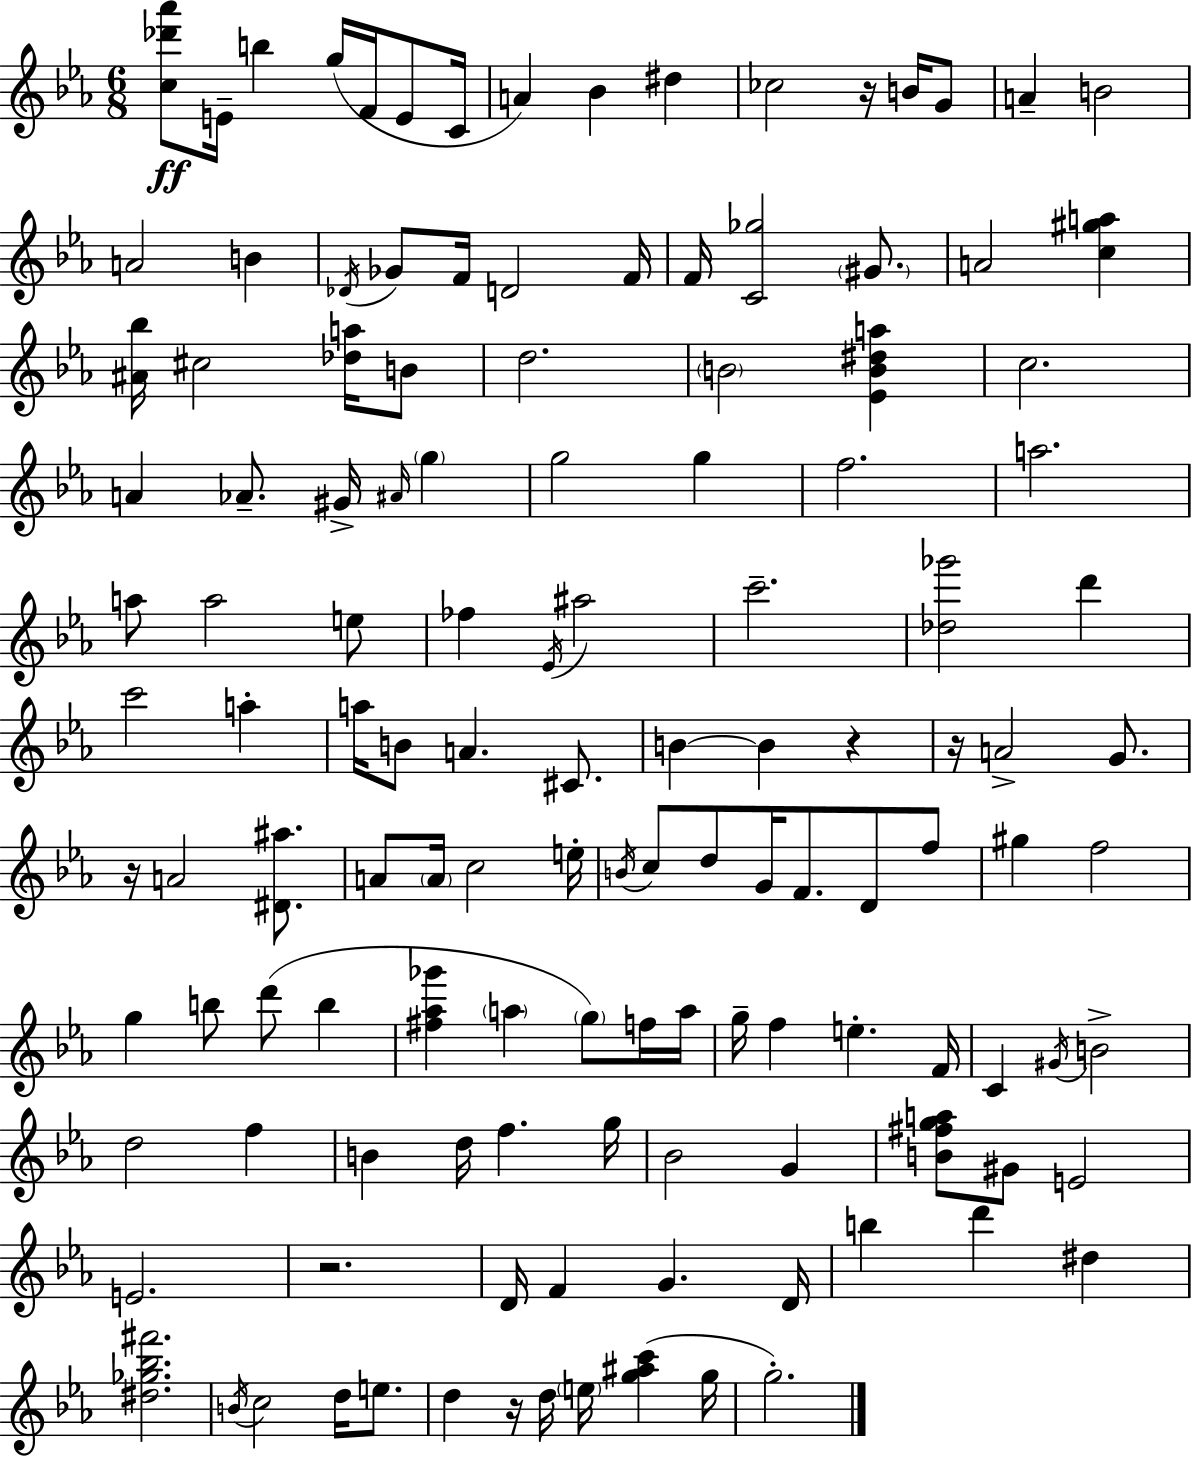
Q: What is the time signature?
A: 6/8